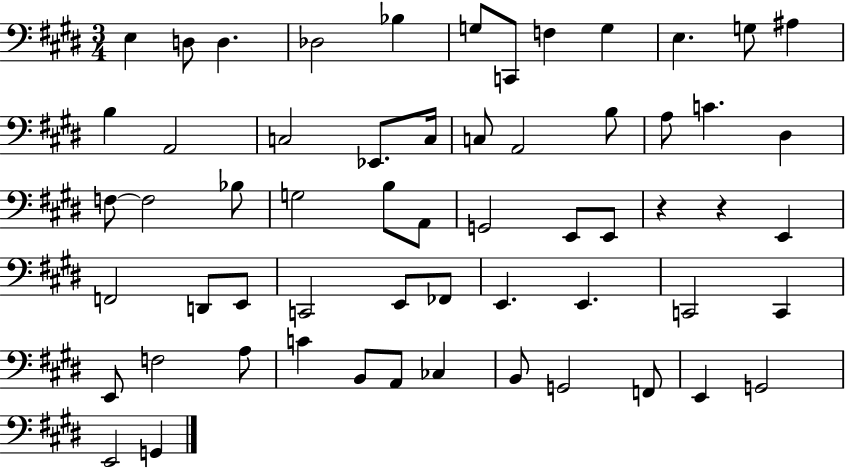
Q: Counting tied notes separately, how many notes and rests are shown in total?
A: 59